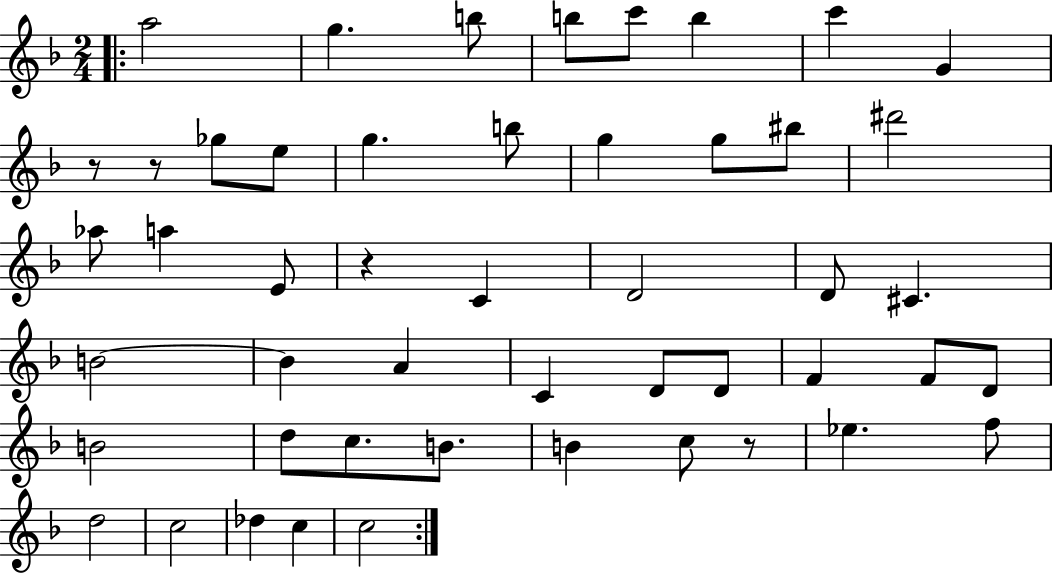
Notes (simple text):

A5/h G5/q. B5/e B5/e C6/e B5/q C6/q G4/q R/e R/e Gb5/e E5/e G5/q. B5/e G5/q G5/e B#5/e D#6/h Ab5/e A5/q E4/e R/q C4/q D4/h D4/e C#4/q. B4/h B4/q A4/q C4/q D4/e D4/e F4/q F4/e D4/e B4/h D5/e C5/e. B4/e. B4/q C5/e R/e Eb5/q. F5/e D5/h C5/h Db5/q C5/q C5/h